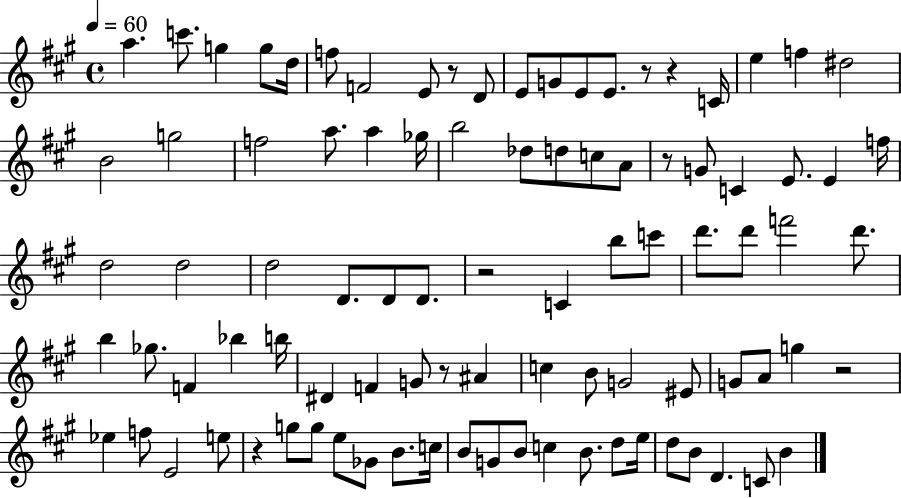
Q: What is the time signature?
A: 4/4